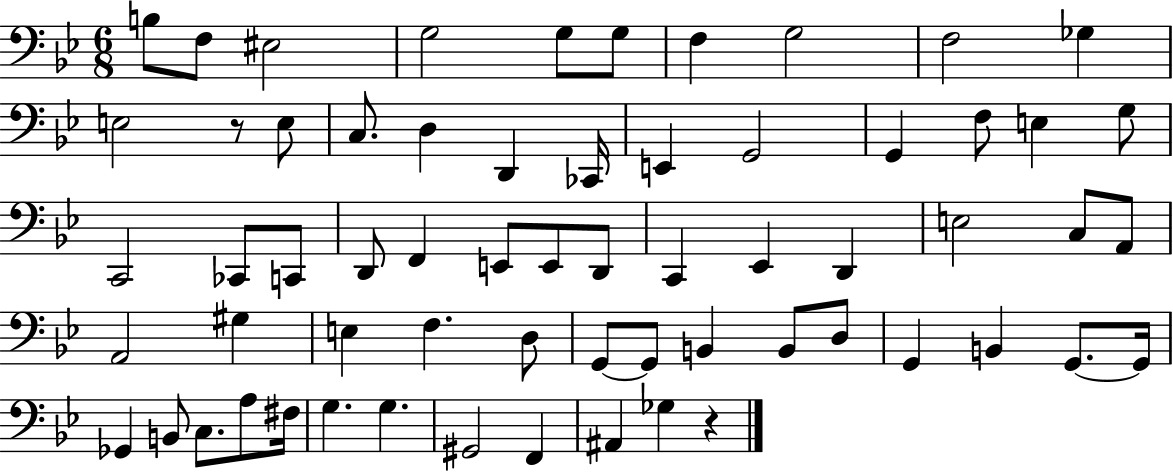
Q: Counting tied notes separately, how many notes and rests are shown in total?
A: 63